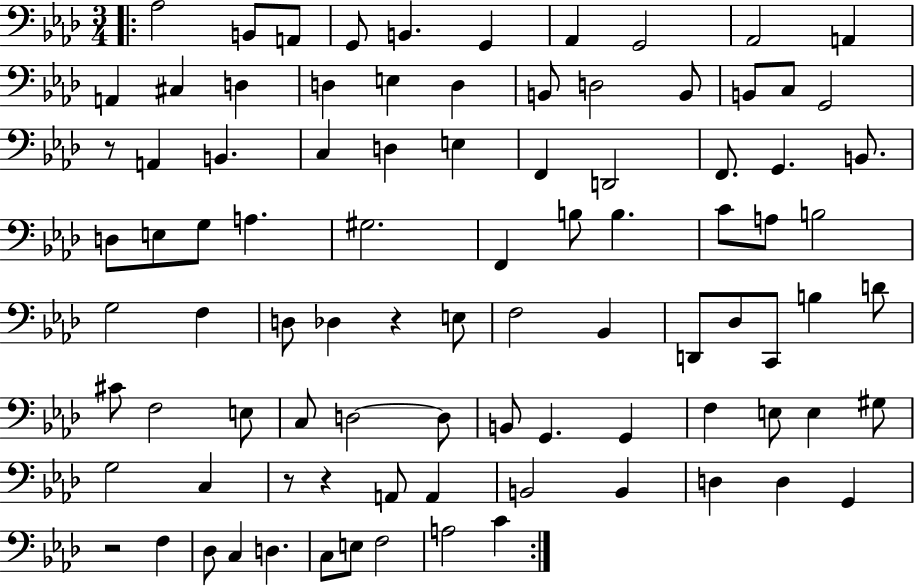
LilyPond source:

{
  \clef bass
  \numericTimeSignature
  \time 3/4
  \key aes \major
  \repeat volta 2 { \bar ".|:" aes2 b,8 a,8 | g,8 b,4. g,4 | aes,4 g,2 | aes,2 a,4 | \break a,4 cis4 d4 | d4 e4 d4 | b,8 d2 b,8 | b,8 c8 g,2 | \break r8 a,4 b,4. | c4 d4 e4 | f,4 d,2 | f,8. g,4. b,8. | \break d8 e8 g8 a4. | gis2. | f,4 b8 b4. | c'8 a8 b2 | \break g2 f4 | d8 des4 r4 e8 | f2 bes,4 | d,8 des8 c,8 b4 d'8 | \break cis'8 f2 e8 | c8 d2~ d8 | b,8 g,4. g,4 | f4 e8 e4 gis8 | \break g2 c4 | r8 r4 a,8 a,4 | b,2 b,4 | d4 d4 g,4 | \break r2 f4 | des8 c4 d4. | c8 e8 f2 | a2 c'4 | \break }
}